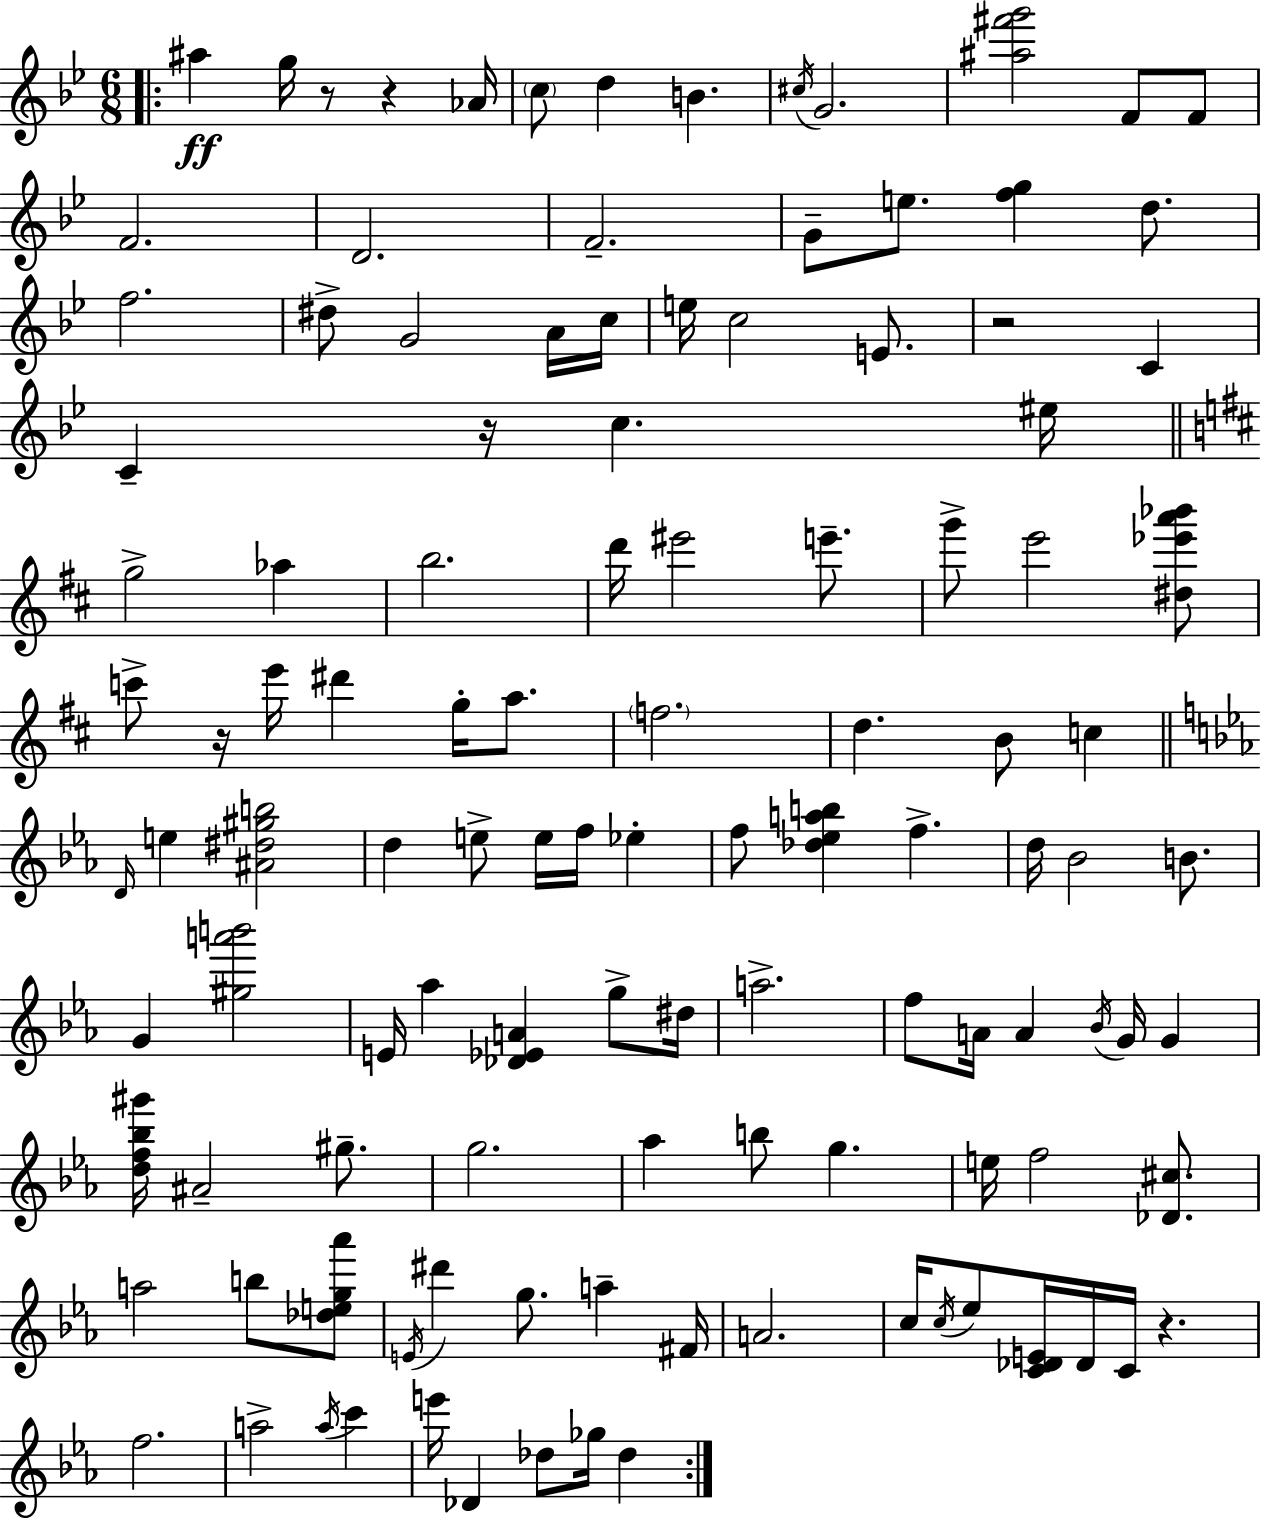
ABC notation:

X:1
T:
M:6/8
L:1/8
K:Bb
|: !ff!^a2 g/2 z z2 _A/2 | c d2 =B3 | {/^c/2} G6 | [^a^f'g']4 =F =F |
F6 | D6 | !tenuto!F6 | !tenuto!G =e3/2 [fg]2 d3/2 |
f6 | !accent!^d G4 A/2 c/2 | =e/2 c4 =E3/2 | z4 C2 |
!tenuto!C2 z/2 c3 ^e/2 ||
K:Bm
!accent!g4 _a2 | b6 | d'/2 ^e'4 !tenuto!=e'3/2 | !accent!g' e'4 [^d_e'a'_b'] |
!accent!=c' z/2 e'/2 ^d'2 .g/2 a3/2 | =f6 | d3 B =c2 ||
K:Cm
{D/2} =e2 [^A^d^g=b]4 | d2 !accent!=e =e/2 f/2 ._e2 | f [_de=a=b]2 !accent!f3 | d/2 B4 =B3/2 |
G2 [^g=a'=b']4 | =E/2 a2 [_D_E=A]2 !accent!g ^d/2 | !accent!=a6 | f =A/2 =A2 {/B/2} G/2 G2 |
[dfb^g']/2 !tenuto!^A4 !tenuto!^g3/2 | g6 | a2 =b g3 | =e/2 f4 [_D^c]3/2 |
=a4 =b [_d=eg_a'] | {/=E/2} ^d'2 g3/2 !tenuto!=a2 ^F/2 | =A6 | c/2 {/c/2} e [C_D=E]/2 _D/2 C/2 z3 |
f6 | !accent!=a4 {/=a/2} c'2 | =e'/2 _D2 _d _g/2 _d2 :|